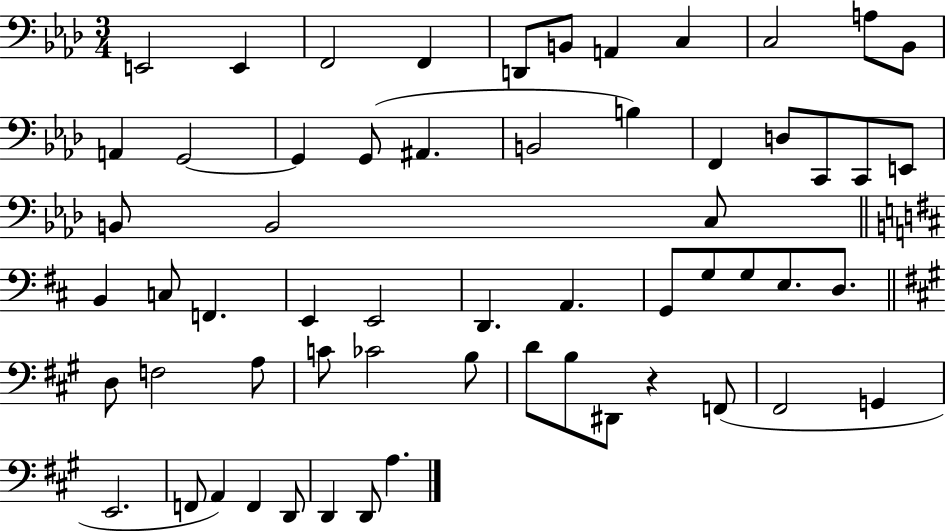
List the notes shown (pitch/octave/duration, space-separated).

E2/h E2/q F2/h F2/q D2/e B2/e A2/q C3/q C3/h A3/e Bb2/e A2/q G2/h G2/q G2/e A#2/q. B2/h B3/q F2/q D3/e C2/e C2/e E2/e B2/e B2/h C3/e B2/q C3/e F2/q. E2/q E2/h D2/q. A2/q. G2/e G3/e G3/e E3/e. D3/e. D3/e F3/h A3/e C4/e Cb4/h B3/e D4/e B3/e D#2/e R/q F2/e F#2/h G2/q E2/h. F2/e A2/q F2/q D2/e D2/q D2/e A3/q.